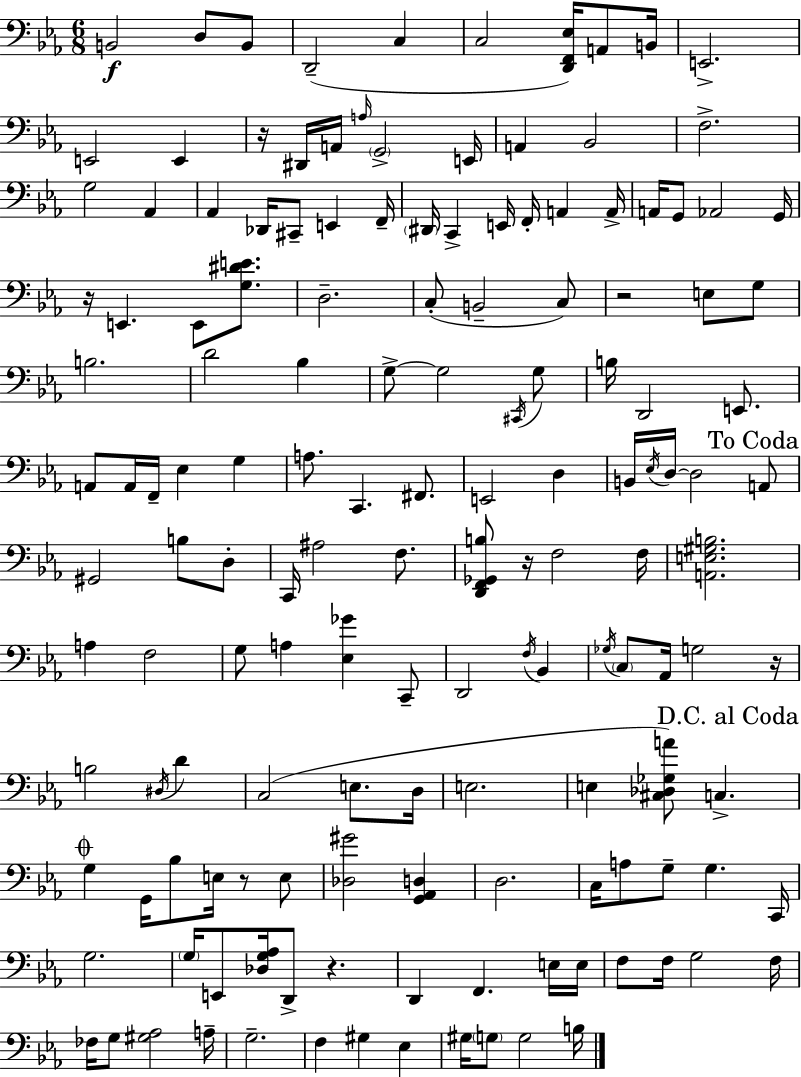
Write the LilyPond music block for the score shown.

{
  \clef bass
  \numericTimeSignature
  \time 6/8
  \key ees \major
  b,2\f d8 b,8 | d,2--( c4 | c2 <d, f, ees>16) a,8 b,16 | e,2.-> | \break e,2 e,4 | r16 dis,16 a,16 \grace { a16 } \parenthesize g,2-> e,16 | a,4 bes,2 | f2.-> | \break g2 aes,4 | aes,4 des,16 cis,8-- e,4 f,16-- | \parenthesize dis,16 c,4-> e,16 f,16-. a,4 a,16-> | a,16 g,8 aes,2 g,16 | \break r16 e,4. e,8 <g dis' e'>8. | d2.-- | c8-.( b,2-- c8) | r2 e8 g8 | \break b2. | d'2 bes4 | g8->~ g2 \acciaccatura { cis,16 } g8 | b16 d,2 e,8. | \break a,8 a,16 f,16-- ees4 g4 | a8. c,4. fis,8. | e,2 d4 | b,16 \acciaccatura { ees16 } d16~ d2 a,8 | \break \once \override Score.RehearsalMark.break-visibility = #begin-of-line-invisible \once \override Score.RehearsalMark.self-alignment-X = #RIGHT \mark "To Coda" gis,2 b8 d8-. | c,16 ais2 f8. | <d, f, ges, b>8 r16 f2 f16 | <a, e gis b>2. | \break a4 f2 | g8 a4 <ees ges'>4 c,8-- | d,2 \acciaccatura { f16 } bes,4 | \acciaccatura { ges16 } \parenthesize c8 aes,16 g2 r16 | \break b2 \acciaccatura { dis16 } d'4 | c2( e8. d16 | e2. | e4 <cis des ges a'>8) c4.-> | \break \once \override Score.RehearsalMark.break-visibility = #begin-of-line-invisible \once \override Score.RehearsalMark.self-alignment-X = #RIGHT \mark "D.C. al Coda" <>^\markup { \musicglyph "scripts.coda" } g4 g,16 bes8 e16 r8 e8 | <des gis'>2 <g, aes, d>4 | d2. | c16 a8 g8-- g4. c,16 | \break g2. | \parenthesize g16 e,8 <des g aes>16 d,8-> r4. | d,4 f,4. e16 e16 | f8 f16 g2 f16 | \break fes16 g8 <gis aes>2 a16-- | g2.-- | f4 gis4 ees4 | gis16 \parenthesize g8 g2 b16 | \break \bar "|."
}